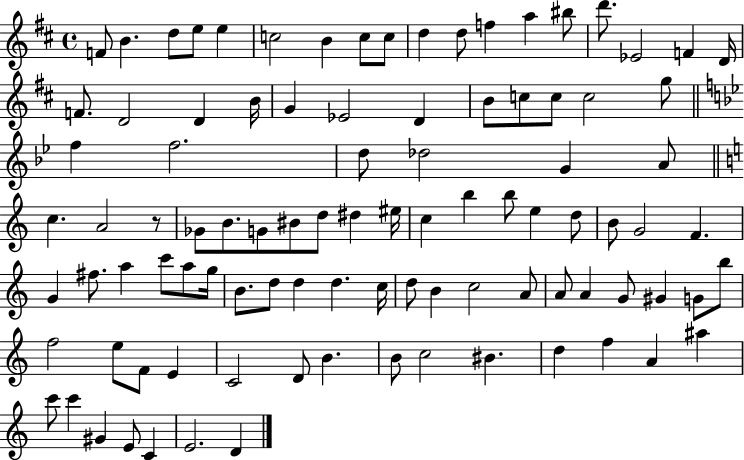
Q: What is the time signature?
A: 4/4